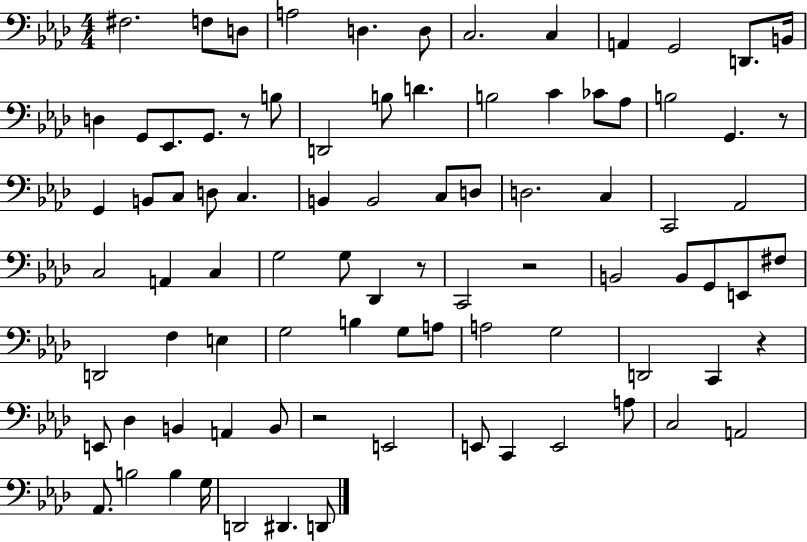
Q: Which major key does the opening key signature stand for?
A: Ab major